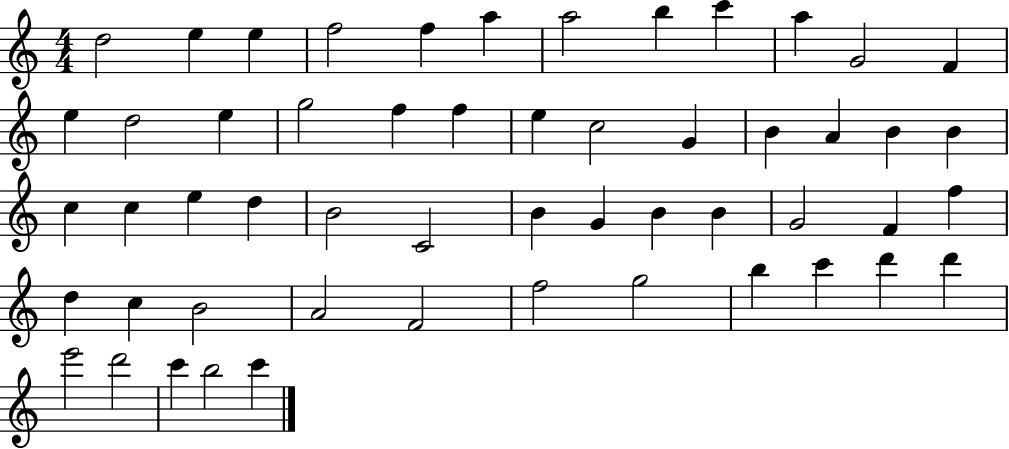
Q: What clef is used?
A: treble